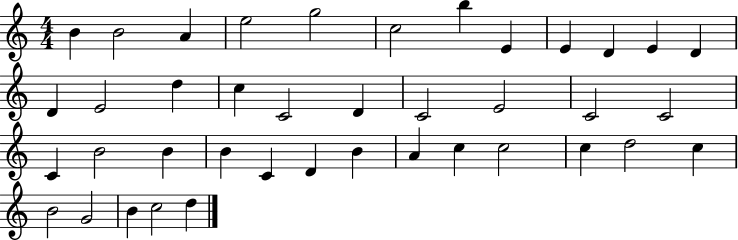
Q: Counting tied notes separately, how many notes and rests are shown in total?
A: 40